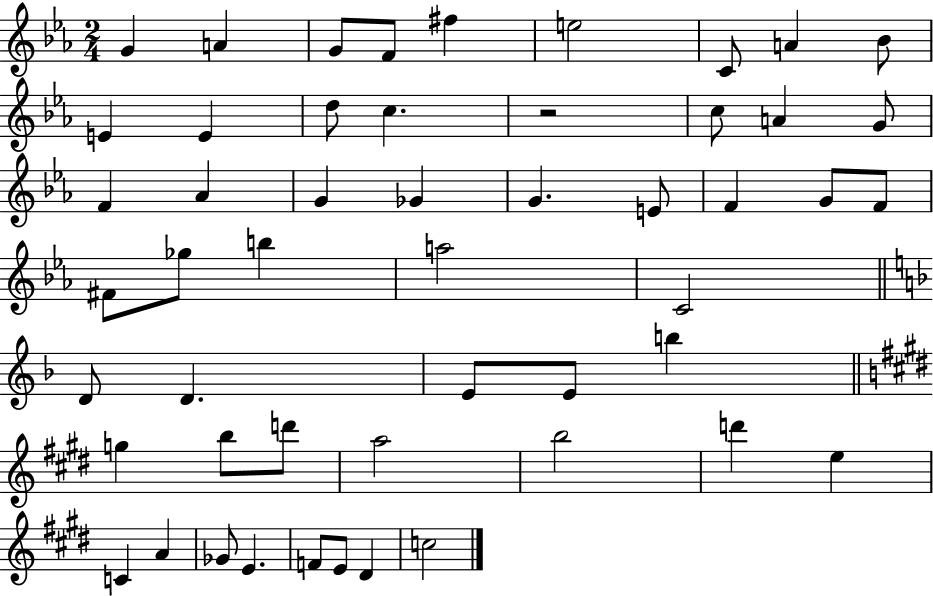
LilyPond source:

{
  \clef treble
  \numericTimeSignature
  \time 2/4
  \key ees \major
  g'4 a'4 | g'8 f'8 fis''4 | e''2 | c'8 a'4 bes'8 | \break e'4 e'4 | d''8 c''4. | r2 | c''8 a'4 g'8 | \break f'4 aes'4 | g'4 ges'4 | g'4. e'8 | f'4 g'8 f'8 | \break fis'8 ges''8 b''4 | a''2 | c'2 | \bar "||" \break \key f \major d'8 d'4. | e'8 e'8 b''4 | \bar "||" \break \key e \major g''4 b''8 d'''8 | a''2 | b''2 | d'''4 e''4 | \break c'4 a'4 | ges'8 e'4. | f'8 e'8 dis'4 | c''2 | \break \bar "|."
}